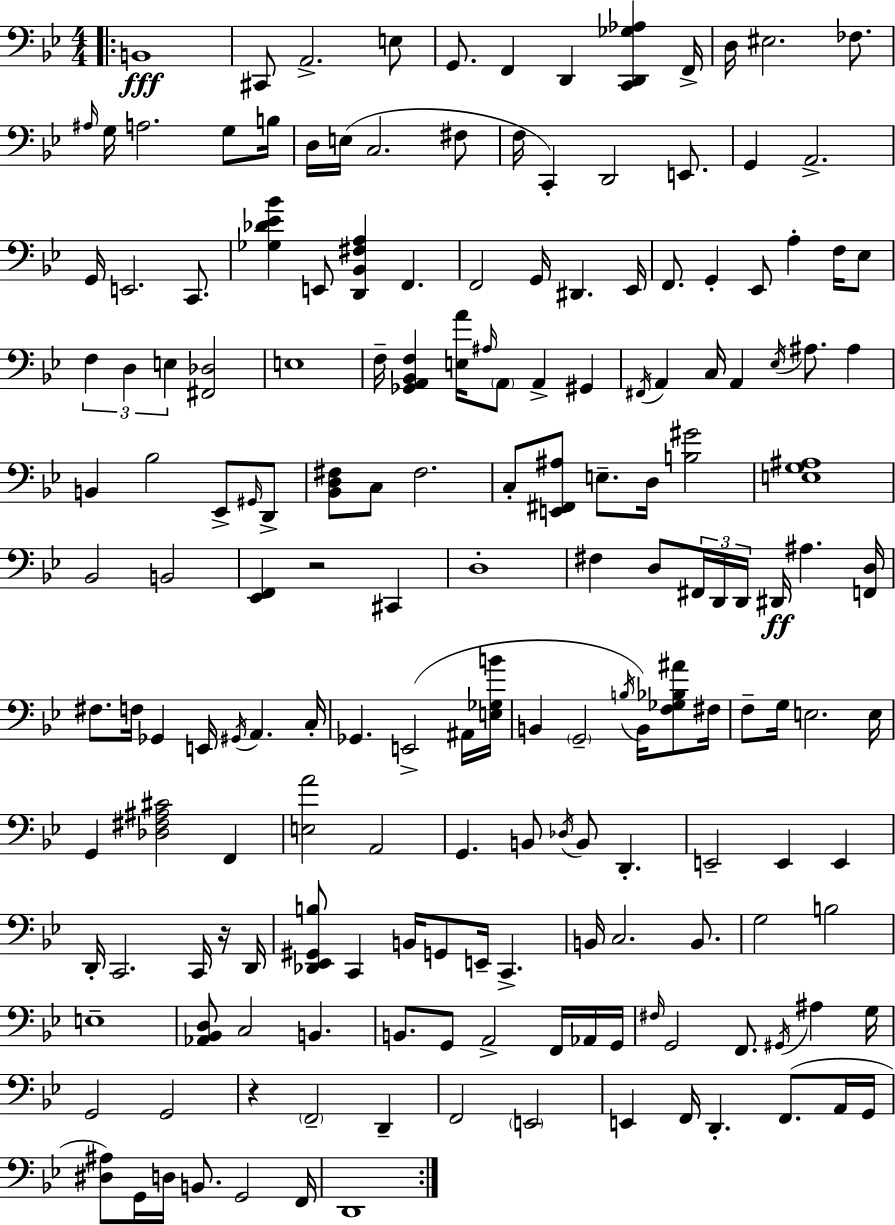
X:1
T:
M:4/4
L:1/8
K:Gm clef=bass
|: !fff!=B,,8 | ^C,, !accent!A,,6 =E, | G,,3/2 F,,2 D,,2 [C,,D,,_G,_A,]2 !accent!F,,/2 | D,/2 ^E,6 _F,3/2 |
{^A,/2} G,/2 =A,6 G, =B,/2 | D,/2 (=E,/2 C,6 ^F, | F,/2 .C,,2) D,,4 =E,,3/2 | G,,2 !accent!A,,6 |
G,,/2 =E,,6 C,,3/2 | [_G,_DEB]2 =E,, [=D,,B,,^F,A,]2 =F,,3 | F,,4 G,,/2 ^D,,3 E,,/2 | F,,3/2 .G,,2 E,, .A,2 F,/2 E, |
(3F,2 D,2 =E,2 [^F,,_D,]4 | =E,8 | !tenuto!F,/2 [_G,,A,,B,,F,]2 [=E,A]/2 {^A,/2} =A,, !accent!=A,,2 ^G,,2 | {/^F,,/2} A,,2 C,/2 A,,2 {/E,/2} ^A,3/2 ^A,2 |
=B,,2 _B,4 !accent!E,, {^G,,/2} !accent!D,, | [B,,D,^F,] C, ^F,6 | .C, [=E,,^F,,^A,] !tenuto!=E,3/2 D,/2 [=B,^G]4 | [=E,G,^A,]8 |
B,,4 =B,,4 | [E,,F,,]2 z4 ^C,,2 | .D,8 | ^F,2 D, (3^F,,/2 D,,/2 D,,/2 !ff!^D,,/2 ^A,3 [=F,,=D,]/2 |
^F,3/2 =F,/2 _G,,2 =E,,/2 {/^G,,/2} A,,3 .C,/2 | _G,,3 (!accent!=E,,4 ^A,,/2 [=E,_G,=B]/2 | =B,,2 !tenuto!G,,4 {/=B,/2} =B,,/2) [F,_G,_B,^A] ^F,/2 | !tenuto!F, G,/2 =E,6 =E,/2 |
G,,2 [_D,^F,^A,^C]4 =F,,2 | [=E,A]4 A,,4 | G,,3 =B,, {/_D,/2} =B,, .=D,,3 | !tenuto!=E,,4 =E,,2 =E,,2 |
.D,,/2 C,,6 C,,/2 z/2 D,,/2 | [_D,,E,,^G,,=B,] C,,2 =B,,/2 =G,, !tenuto!=E,,/2 !accent!C,,3 | =B,,/2 C,6 =B,,3/2 | G,4 =B,4 |
!tenuto!=E,8 | [_A,,B,,D,] C,4 =B,,3 | =B,,3/2 G,, !accent!A,,4 F,,/2 _A,,/2 G,,/2 | {^F,/2} G,,4 =F,,3/2 {/^G,,/2} ^A,2 =G,/2 |
G,,4 G,,4 | z2 !tenuto!F,,4 !tenuto!D,,2 | F,,4 =E,,4 | =E,,2 F,,/2 .D,,3 (F,,3/2 A,,/2 G,,/2 |
[^D,^A,]) G,,/2 =D,/2 =B,,3/2 G,,4 F,,/2 | D,,8 :|